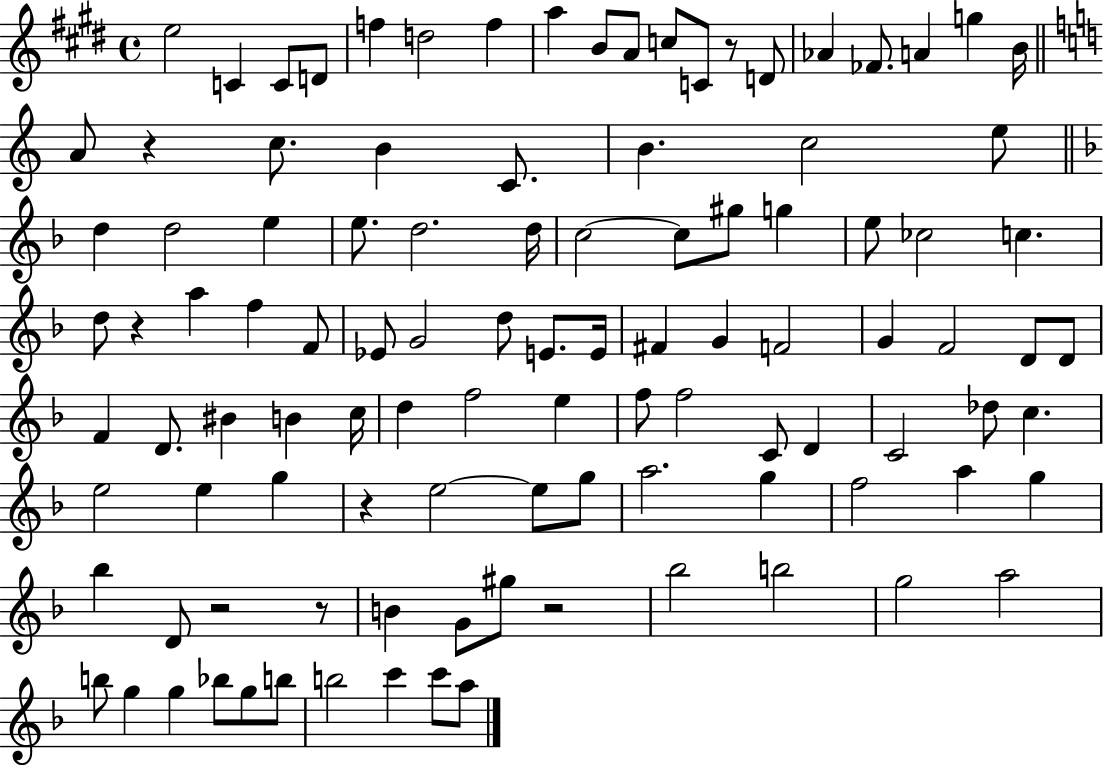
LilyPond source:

{
  \clef treble
  \time 4/4
  \defaultTimeSignature
  \key e \major
  e''2 c'4 c'8 d'8 | f''4 d''2 f''4 | a''4 b'8 a'8 c''8 c'8 r8 d'8 | aes'4 fes'8. a'4 g''4 b'16 | \break \bar "||" \break \key c \major a'8 r4 c''8. b'4 c'8. | b'4. c''2 e''8 | \bar "||" \break \key f \major d''4 d''2 e''4 | e''8. d''2. d''16 | c''2~ c''8 gis''8 g''4 | e''8 ces''2 c''4. | \break d''8 r4 a''4 f''4 f'8 | ees'8 g'2 d''8 e'8. e'16 | fis'4 g'4 f'2 | g'4 f'2 d'8 d'8 | \break f'4 d'8. bis'4 b'4 c''16 | d''4 f''2 e''4 | f''8 f''2 c'8 d'4 | c'2 des''8 c''4. | \break e''2 e''4 g''4 | r4 e''2~ e''8 g''8 | a''2. g''4 | f''2 a''4 g''4 | \break bes''4 d'8 r2 r8 | b'4 g'8 gis''8 r2 | bes''2 b''2 | g''2 a''2 | \break b''8 g''4 g''4 bes''8 g''8 b''8 | b''2 c'''4 c'''8 a''8 | \bar "|."
}